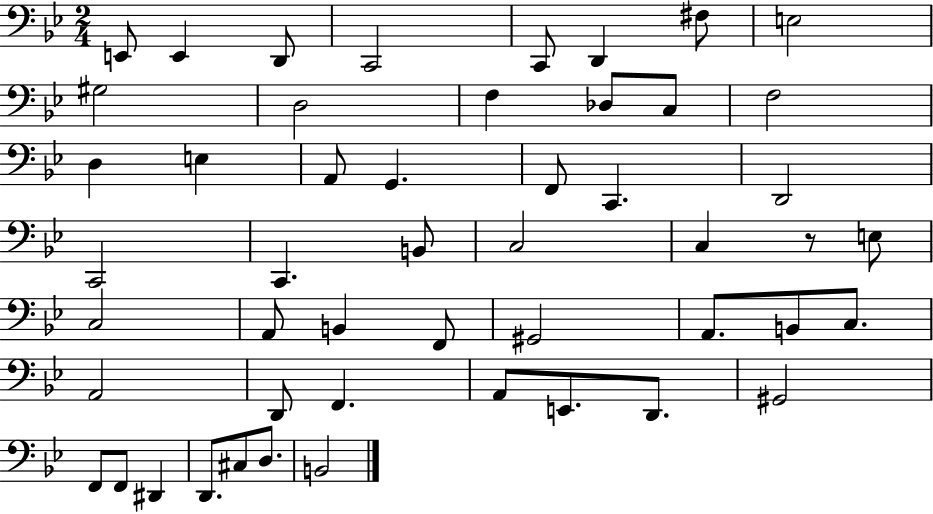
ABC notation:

X:1
T:
M:2/4
L:1/8
K:Bb clef=bass
=E,, =E,,2 D,, | C,,4 | C,, D,,2 ^F, | =E,4 |
^G,4 | D,4 | F,2 _D, C, | F,4 |
D,2 =E,2 | A,, G,,3 | F,, C,,3 | D,,4 |
C,,4 | C,,3 =B,, | C,4 | C,2 z =E, |
C,4 | A,, =B,,2 F,, | ^G,,4 | A,,3/2 =B,, C,3/2 |
A,,4 | D,, F,,3 | A,, =E,,3/2 D,,3/2 | ^G,,4 |
F,, F,, ^D,,2 | D,,3/2 ^C, D,3/2 | =B,,4 |]